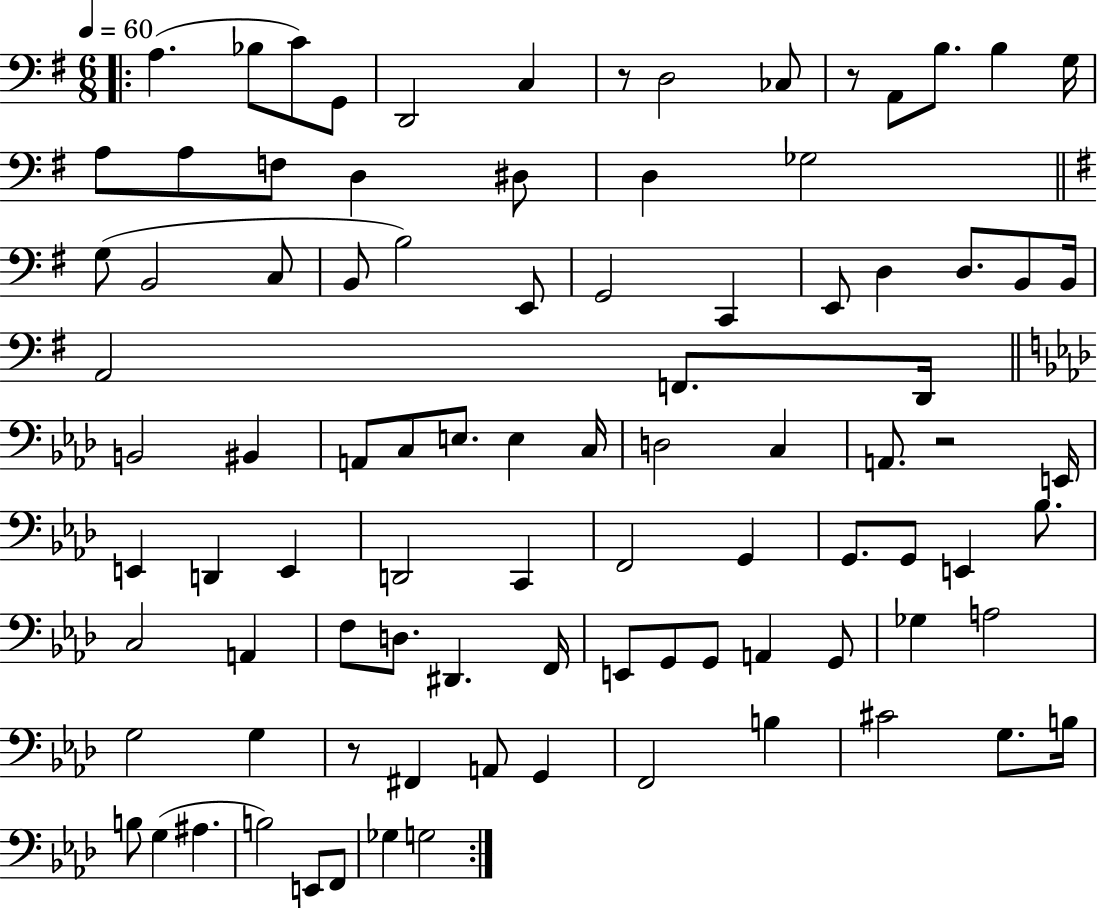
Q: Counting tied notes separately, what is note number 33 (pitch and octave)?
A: A2